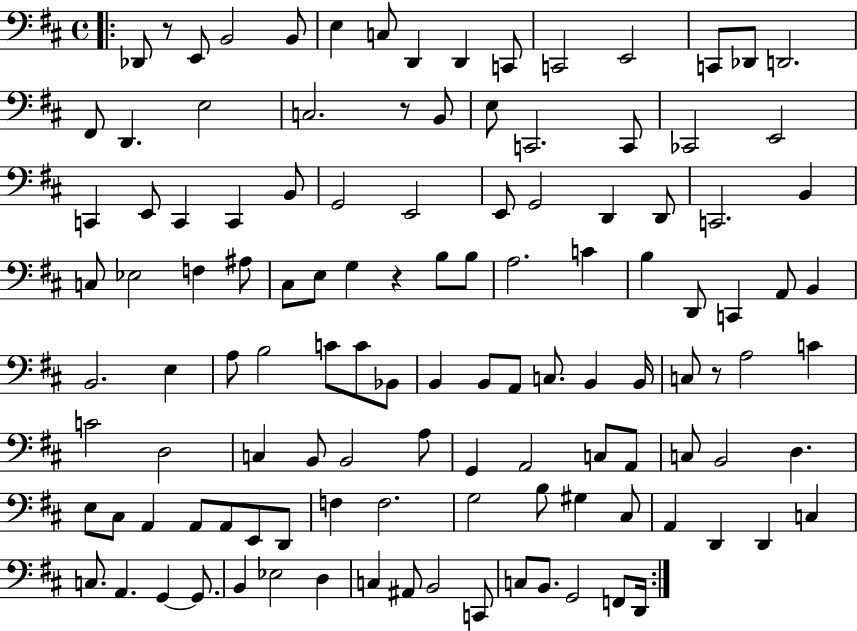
{
  \clef bass
  \time 4/4
  \defaultTimeSignature
  \key d \major
  \repeat volta 2 { \bar ".|:" des,8 r8 e,8 b,2 b,8 | e4 c8 d,4 d,4 c,8 | c,2 e,2 | c,8 des,8 d,2. | \break fis,8 d,4. e2 | c2. r8 b,8 | e8 c,2. c,8 | ces,2 e,2 | \break c,4 e,8 c,4 c,4 b,8 | g,2 e,2 | e,8 g,2 d,4 d,8 | c,2. b,4 | \break c8 ees2 f4 ais8 | cis8 e8 g4 r4 b8 b8 | a2. c'4 | b4 d,8 c,4 a,8 b,4 | \break b,2. e4 | a8 b2 c'8 c'8 bes,8 | b,4 b,8 a,8 c8. b,4 b,16 | c8 r8 a2 c'4 | \break c'2 d2 | c4 b,8 b,2 a8 | g,4 a,2 c8 a,8 | c8 b,2 d4. | \break e8 cis8 a,4 a,8 a,8 e,8 d,8 | f4 f2. | g2 b8 gis4 cis8 | a,4 d,4 d,4 c4 | \break c8. a,4. g,4~ g,8. | b,4 ees2 d4 | c4 ais,8 b,2 c,8 | c8 b,8. g,2 f,8 d,16 | \break }
}